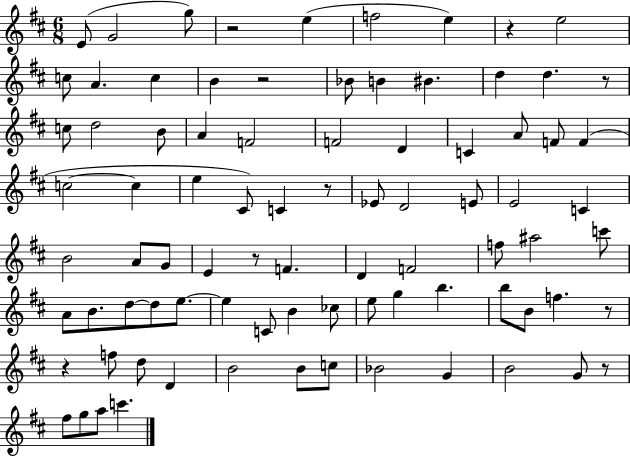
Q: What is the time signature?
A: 6/8